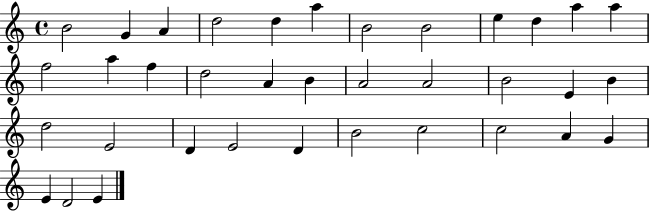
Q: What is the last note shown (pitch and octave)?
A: E4